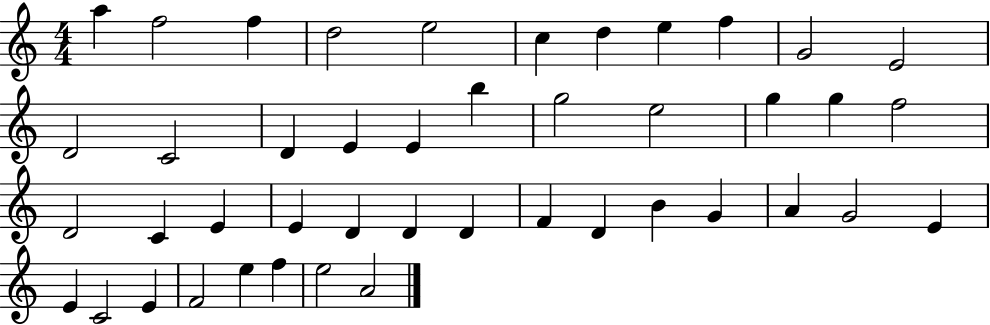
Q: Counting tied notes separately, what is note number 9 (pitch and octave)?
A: F5